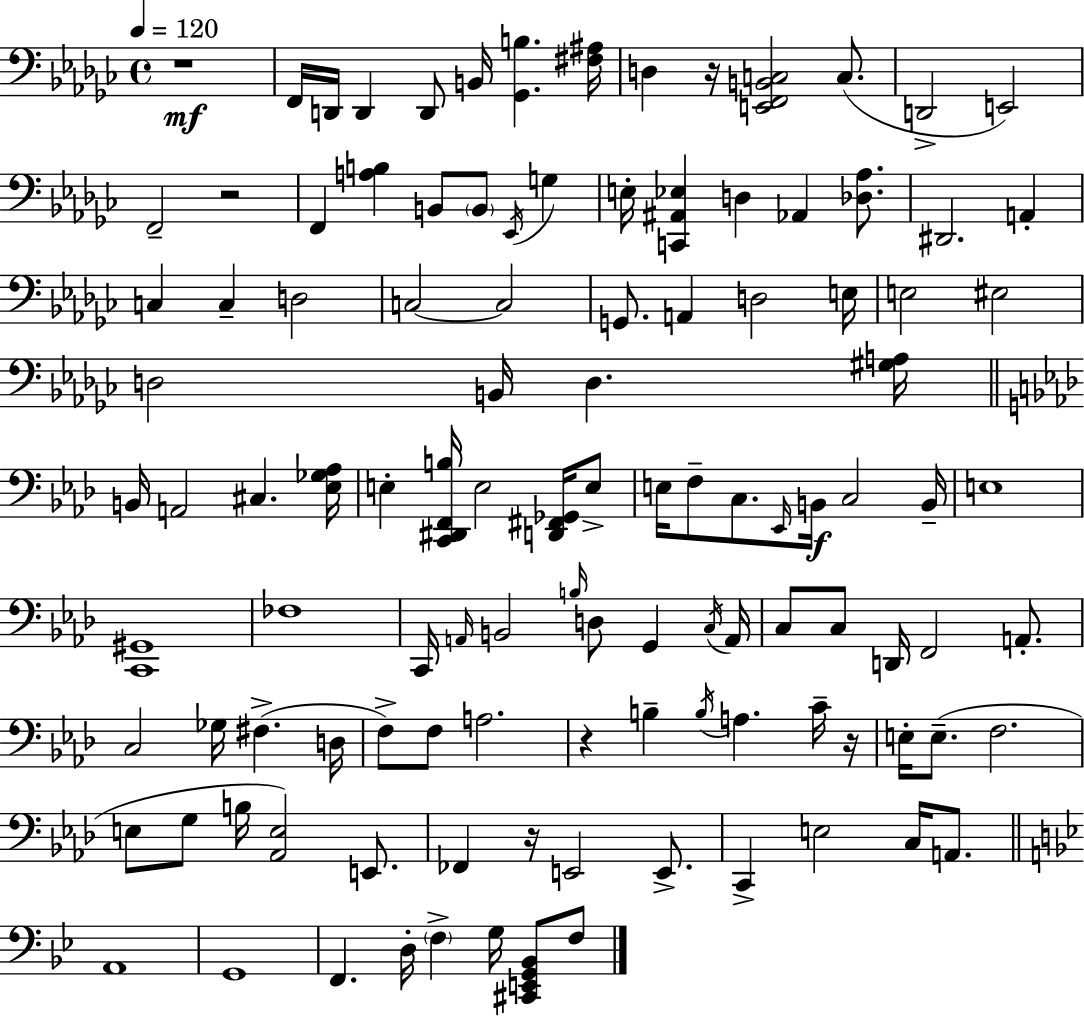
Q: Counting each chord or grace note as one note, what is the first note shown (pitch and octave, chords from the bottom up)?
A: F2